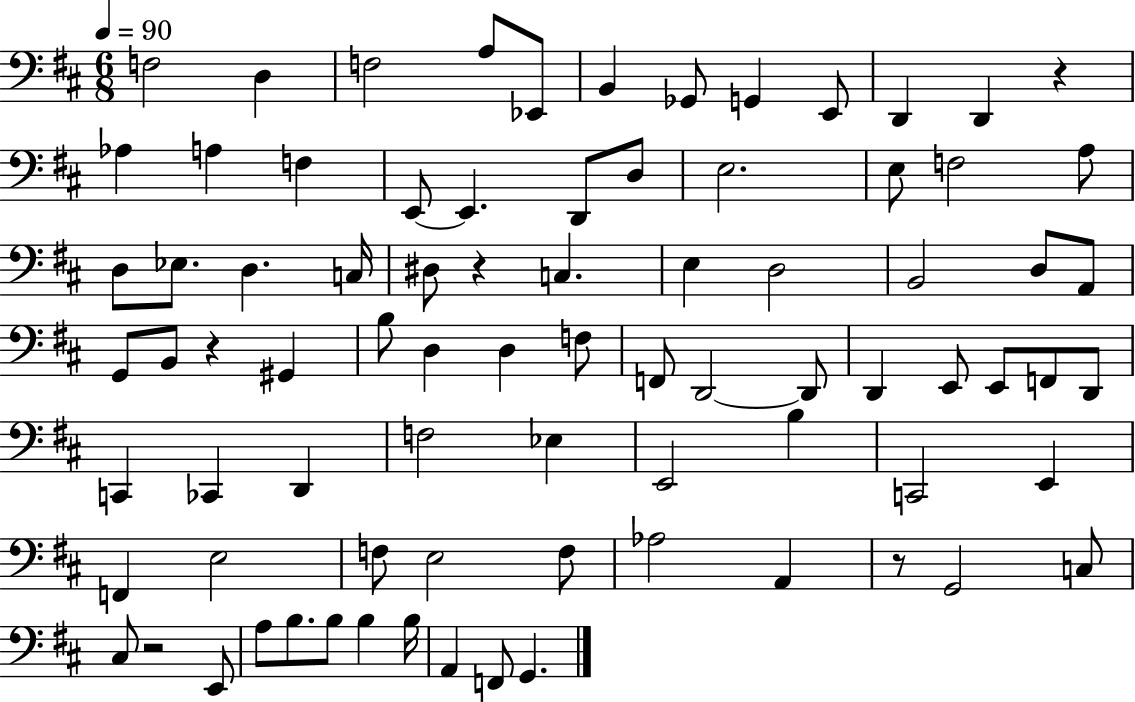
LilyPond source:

{
  \clef bass
  \numericTimeSignature
  \time 6/8
  \key d \major
  \tempo 4 = 90
  f2 d4 | f2 a8 ees,8 | b,4 ges,8 g,4 e,8 | d,4 d,4 r4 | \break aes4 a4 f4 | e,8~ e,4. d,8 d8 | e2. | e8 f2 a8 | \break d8 ees8. d4. c16 | dis8 r4 c4. | e4 d2 | b,2 d8 a,8 | \break g,8 b,8 r4 gis,4 | b8 d4 d4 f8 | f,8 d,2~ d,8 | d,4 e,8 e,8 f,8 d,8 | \break c,4 ces,4 d,4 | f2 ees4 | e,2 b4 | c,2 e,4 | \break f,4 e2 | f8 e2 f8 | aes2 a,4 | r8 g,2 c8 | \break cis8 r2 e,8 | a8 b8. b8 b4 b16 | a,4 f,8 g,4. | \bar "|."
}